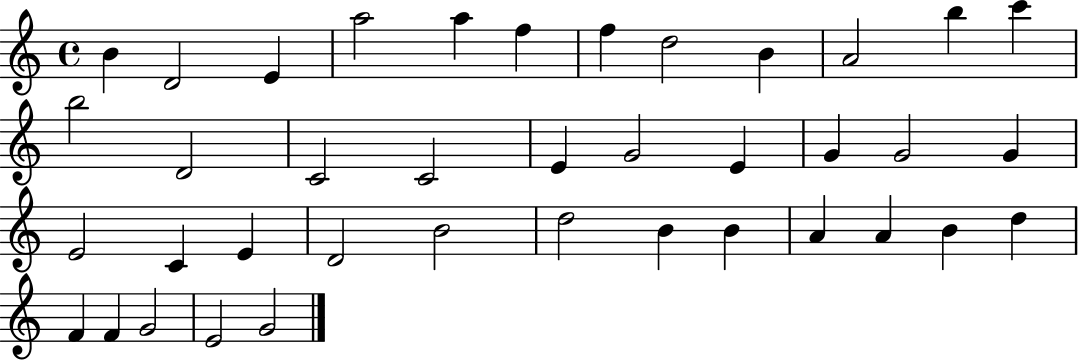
{
  \clef treble
  \time 4/4
  \defaultTimeSignature
  \key c \major
  b'4 d'2 e'4 | a''2 a''4 f''4 | f''4 d''2 b'4 | a'2 b''4 c'''4 | \break b''2 d'2 | c'2 c'2 | e'4 g'2 e'4 | g'4 g'2 g'4 | \break e'2 c'4 e'4 | d'2 b'2 | d''2 b'4 b'4 | a'4 a'4 b'4 d''4 | \break f'4 f'4 g'2 | e'2 g'2 | \bar "|."
}